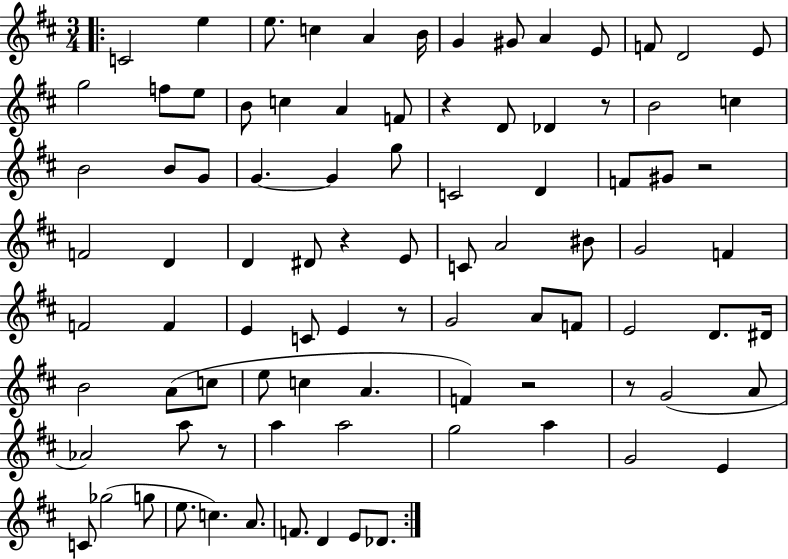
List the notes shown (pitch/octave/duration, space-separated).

C4/h E5/q E5/e. C5/q A4/q B4/s G4/q G#4/e A4/q E4/e F4/e D4/h E4/e G5/h F5/e E5/e B4/e C5/q A4/q F4/e R/q D4/e Db4/q R/e B4/h C5/q B4/h B4/e G4/e G4/q. G4/q G5/e C4/h D4/q F4/e G#4/e R/h F4/h D4/q D4/q D#4/e R/q E4/e C4/e A4/h B#4/e G4/h F4/q F4/h F4/q E4/q C4/e E4/q R/e G4/h A4/e F4/e E4/h D4/e. D#4/s B4/h A4/e C5/e E5/e C5/q A4/q. F4/q R/h R/e G4/h A4/e Ab4/h A5/e R/e A5/q A5/h G5/h A5/q G4/h E4/q C4/e Gb5/h G5/e E5/e. C5/q. A4/e. F4/e. D4/q E4/e Db4/e.